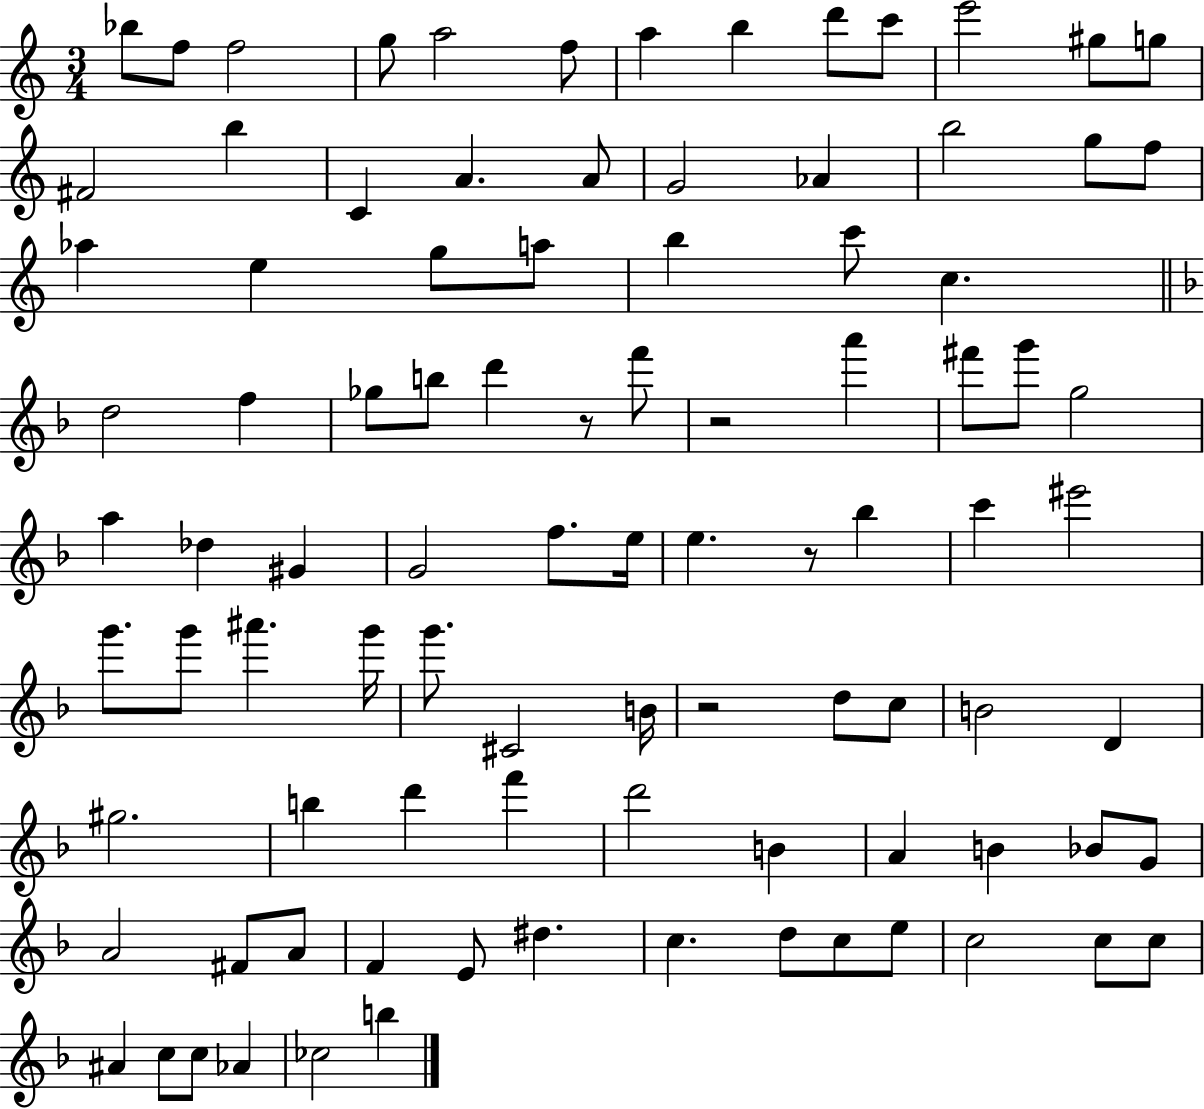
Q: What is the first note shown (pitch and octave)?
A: Bb5